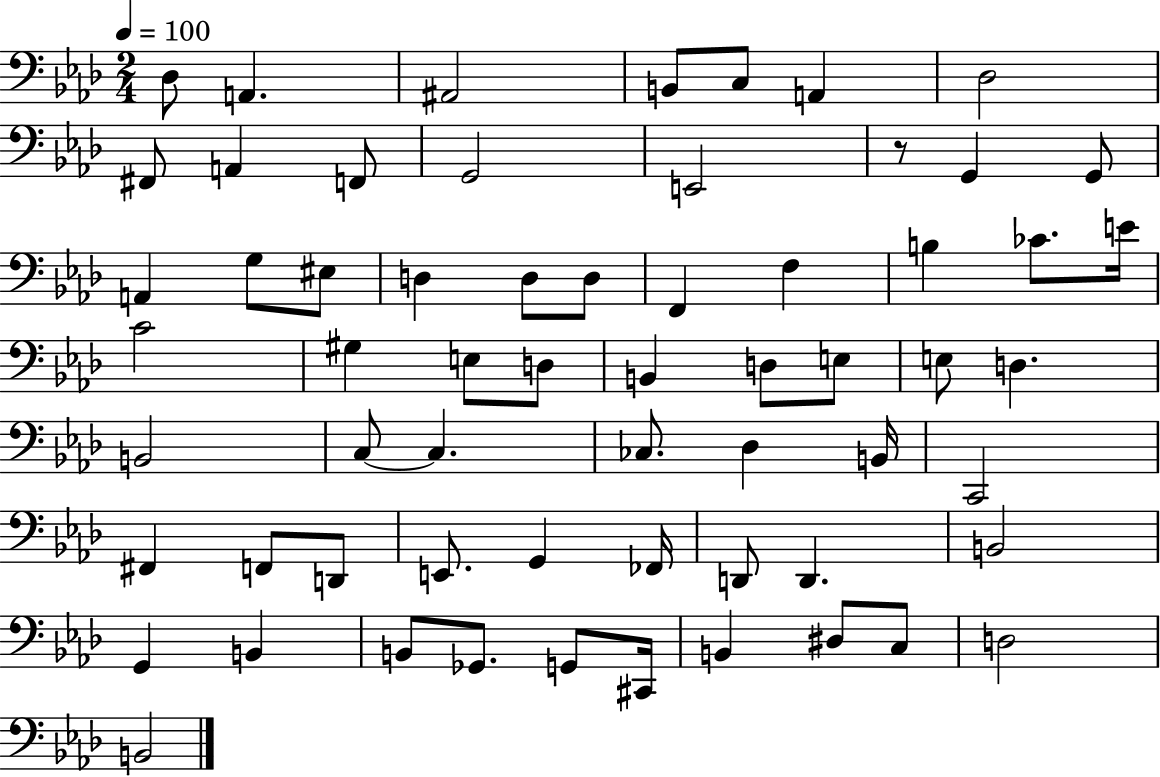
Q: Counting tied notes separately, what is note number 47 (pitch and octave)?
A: Fb2